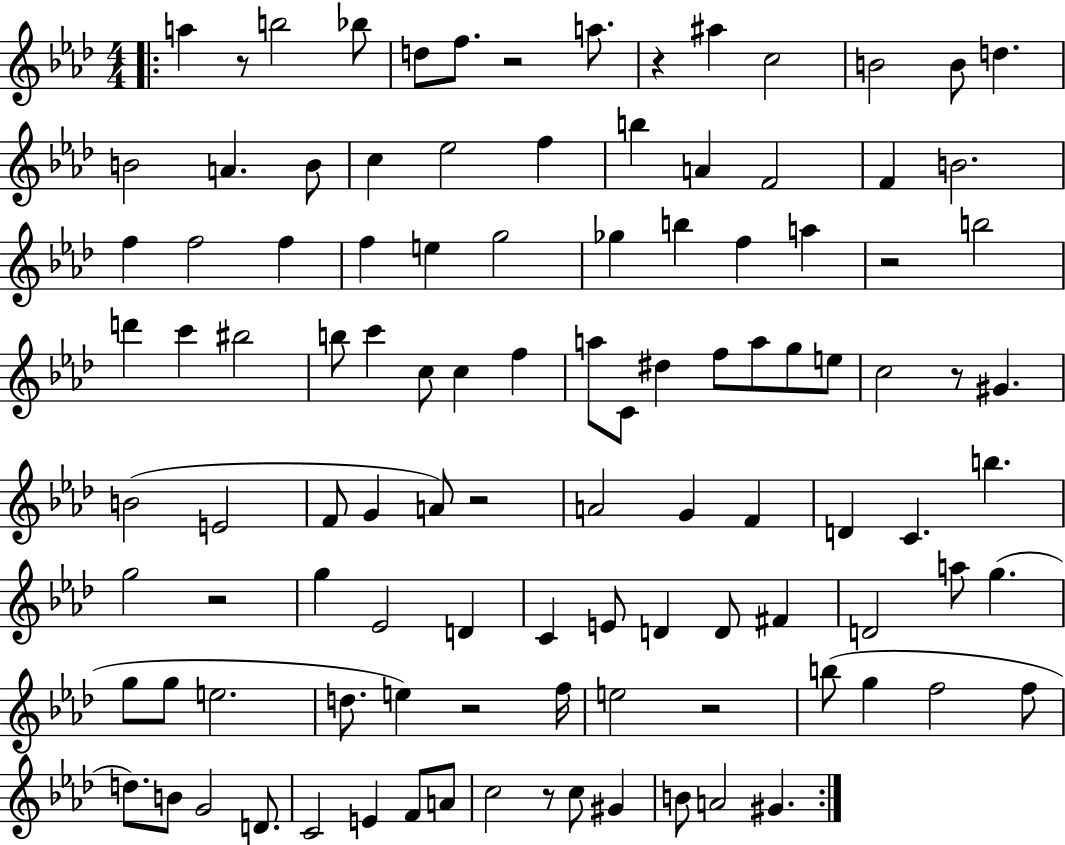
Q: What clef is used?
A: treble